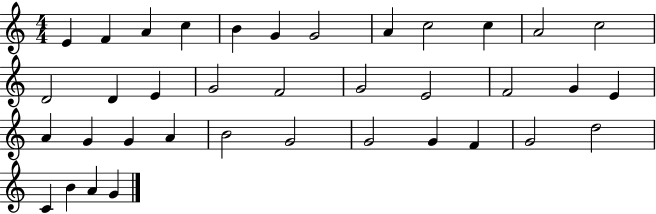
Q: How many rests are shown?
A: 0